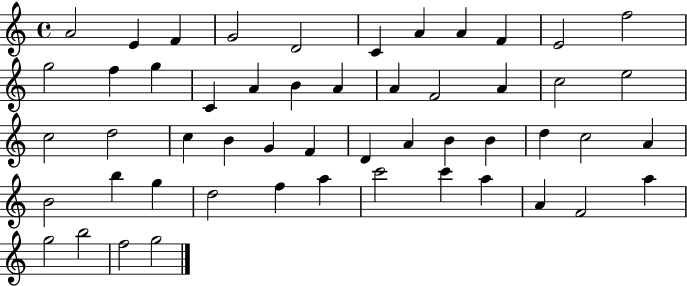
{
  \clef treble
  \time 4/4
  \defaultTimeSignature
  \key c \major
  a'2 e'4 f'4 | g'2 d'2 | c'4 a'4 a'4 f'4 | e'2 f''2 | \break g''2 f''4 g''4 | c'4 a'4 b'4 a'4 | a'4 f'2 a'4 | c''2 e''2 | \break c''2 d''2 | c''4 b'4 g'4 f'4 | d'4 a'4 b'4 b'4 | d''4 c''2 a'4 | \break b'2 b''4 g''4 | d''2 f''4 a''4 | c'''2 c'''4 a''4 | a'4 f'2 a''4 | \break g''2 b''2 | f''2 g''2 | \bar "|."
}